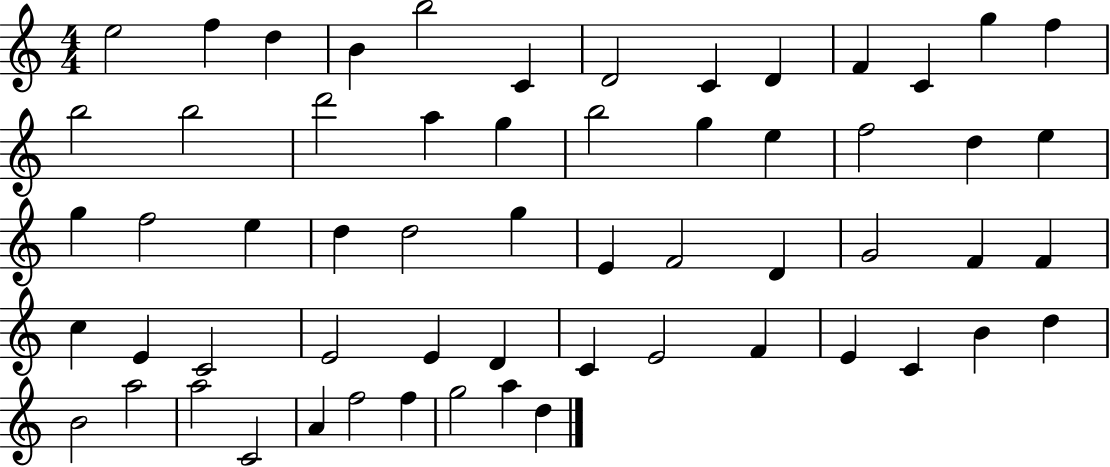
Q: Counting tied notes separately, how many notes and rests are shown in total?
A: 59